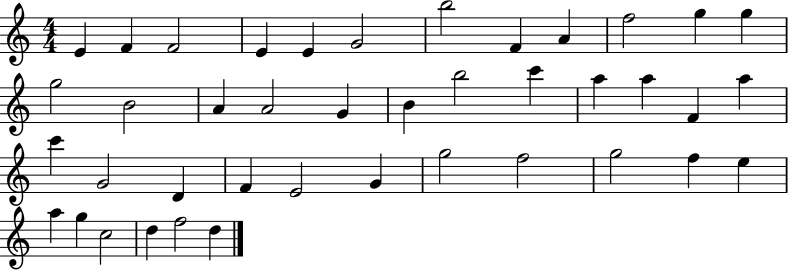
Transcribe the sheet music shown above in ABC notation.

X:1
T:
M:4/4
L:1/8
K:C
E2 F2 F4 | E2 E2 G4 | b4 F2 A2 | f4 g2 g2 |
g4 B4 | A2 A4 G2 | B2 b4 c'2 | a2 a2 F2 a2 |
c'2 G4 D2 | F2 E4 G2 | g4 f4 | g4 f2 e2 |
a2 g2 c4 | d2 f4 d2 |]